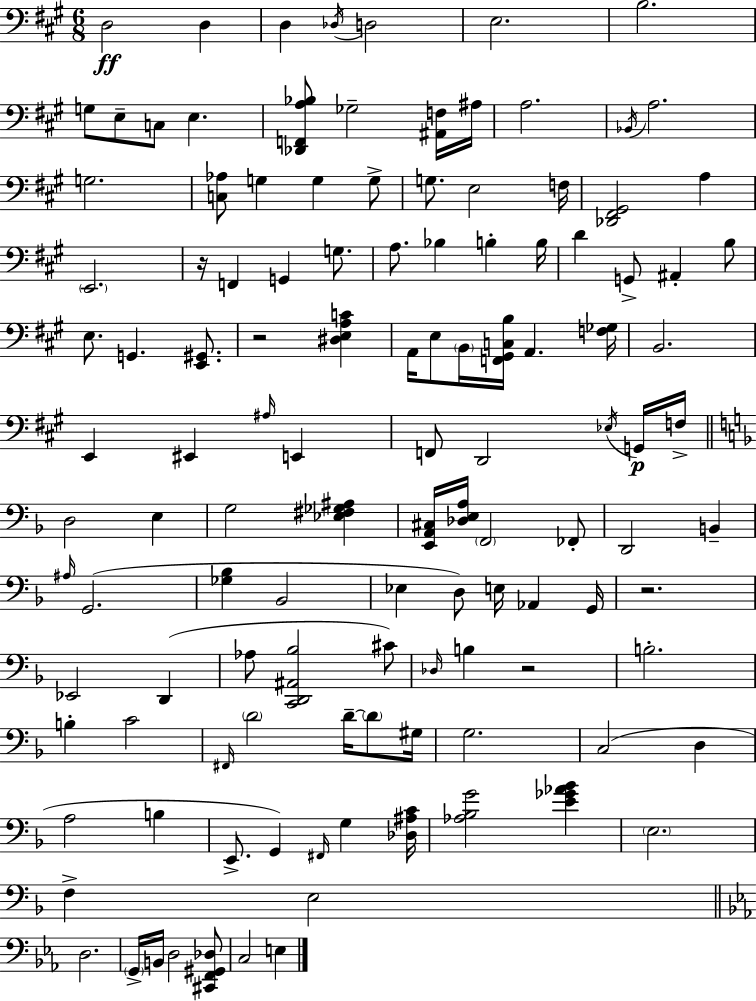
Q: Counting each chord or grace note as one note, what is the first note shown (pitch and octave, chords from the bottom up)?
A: D3